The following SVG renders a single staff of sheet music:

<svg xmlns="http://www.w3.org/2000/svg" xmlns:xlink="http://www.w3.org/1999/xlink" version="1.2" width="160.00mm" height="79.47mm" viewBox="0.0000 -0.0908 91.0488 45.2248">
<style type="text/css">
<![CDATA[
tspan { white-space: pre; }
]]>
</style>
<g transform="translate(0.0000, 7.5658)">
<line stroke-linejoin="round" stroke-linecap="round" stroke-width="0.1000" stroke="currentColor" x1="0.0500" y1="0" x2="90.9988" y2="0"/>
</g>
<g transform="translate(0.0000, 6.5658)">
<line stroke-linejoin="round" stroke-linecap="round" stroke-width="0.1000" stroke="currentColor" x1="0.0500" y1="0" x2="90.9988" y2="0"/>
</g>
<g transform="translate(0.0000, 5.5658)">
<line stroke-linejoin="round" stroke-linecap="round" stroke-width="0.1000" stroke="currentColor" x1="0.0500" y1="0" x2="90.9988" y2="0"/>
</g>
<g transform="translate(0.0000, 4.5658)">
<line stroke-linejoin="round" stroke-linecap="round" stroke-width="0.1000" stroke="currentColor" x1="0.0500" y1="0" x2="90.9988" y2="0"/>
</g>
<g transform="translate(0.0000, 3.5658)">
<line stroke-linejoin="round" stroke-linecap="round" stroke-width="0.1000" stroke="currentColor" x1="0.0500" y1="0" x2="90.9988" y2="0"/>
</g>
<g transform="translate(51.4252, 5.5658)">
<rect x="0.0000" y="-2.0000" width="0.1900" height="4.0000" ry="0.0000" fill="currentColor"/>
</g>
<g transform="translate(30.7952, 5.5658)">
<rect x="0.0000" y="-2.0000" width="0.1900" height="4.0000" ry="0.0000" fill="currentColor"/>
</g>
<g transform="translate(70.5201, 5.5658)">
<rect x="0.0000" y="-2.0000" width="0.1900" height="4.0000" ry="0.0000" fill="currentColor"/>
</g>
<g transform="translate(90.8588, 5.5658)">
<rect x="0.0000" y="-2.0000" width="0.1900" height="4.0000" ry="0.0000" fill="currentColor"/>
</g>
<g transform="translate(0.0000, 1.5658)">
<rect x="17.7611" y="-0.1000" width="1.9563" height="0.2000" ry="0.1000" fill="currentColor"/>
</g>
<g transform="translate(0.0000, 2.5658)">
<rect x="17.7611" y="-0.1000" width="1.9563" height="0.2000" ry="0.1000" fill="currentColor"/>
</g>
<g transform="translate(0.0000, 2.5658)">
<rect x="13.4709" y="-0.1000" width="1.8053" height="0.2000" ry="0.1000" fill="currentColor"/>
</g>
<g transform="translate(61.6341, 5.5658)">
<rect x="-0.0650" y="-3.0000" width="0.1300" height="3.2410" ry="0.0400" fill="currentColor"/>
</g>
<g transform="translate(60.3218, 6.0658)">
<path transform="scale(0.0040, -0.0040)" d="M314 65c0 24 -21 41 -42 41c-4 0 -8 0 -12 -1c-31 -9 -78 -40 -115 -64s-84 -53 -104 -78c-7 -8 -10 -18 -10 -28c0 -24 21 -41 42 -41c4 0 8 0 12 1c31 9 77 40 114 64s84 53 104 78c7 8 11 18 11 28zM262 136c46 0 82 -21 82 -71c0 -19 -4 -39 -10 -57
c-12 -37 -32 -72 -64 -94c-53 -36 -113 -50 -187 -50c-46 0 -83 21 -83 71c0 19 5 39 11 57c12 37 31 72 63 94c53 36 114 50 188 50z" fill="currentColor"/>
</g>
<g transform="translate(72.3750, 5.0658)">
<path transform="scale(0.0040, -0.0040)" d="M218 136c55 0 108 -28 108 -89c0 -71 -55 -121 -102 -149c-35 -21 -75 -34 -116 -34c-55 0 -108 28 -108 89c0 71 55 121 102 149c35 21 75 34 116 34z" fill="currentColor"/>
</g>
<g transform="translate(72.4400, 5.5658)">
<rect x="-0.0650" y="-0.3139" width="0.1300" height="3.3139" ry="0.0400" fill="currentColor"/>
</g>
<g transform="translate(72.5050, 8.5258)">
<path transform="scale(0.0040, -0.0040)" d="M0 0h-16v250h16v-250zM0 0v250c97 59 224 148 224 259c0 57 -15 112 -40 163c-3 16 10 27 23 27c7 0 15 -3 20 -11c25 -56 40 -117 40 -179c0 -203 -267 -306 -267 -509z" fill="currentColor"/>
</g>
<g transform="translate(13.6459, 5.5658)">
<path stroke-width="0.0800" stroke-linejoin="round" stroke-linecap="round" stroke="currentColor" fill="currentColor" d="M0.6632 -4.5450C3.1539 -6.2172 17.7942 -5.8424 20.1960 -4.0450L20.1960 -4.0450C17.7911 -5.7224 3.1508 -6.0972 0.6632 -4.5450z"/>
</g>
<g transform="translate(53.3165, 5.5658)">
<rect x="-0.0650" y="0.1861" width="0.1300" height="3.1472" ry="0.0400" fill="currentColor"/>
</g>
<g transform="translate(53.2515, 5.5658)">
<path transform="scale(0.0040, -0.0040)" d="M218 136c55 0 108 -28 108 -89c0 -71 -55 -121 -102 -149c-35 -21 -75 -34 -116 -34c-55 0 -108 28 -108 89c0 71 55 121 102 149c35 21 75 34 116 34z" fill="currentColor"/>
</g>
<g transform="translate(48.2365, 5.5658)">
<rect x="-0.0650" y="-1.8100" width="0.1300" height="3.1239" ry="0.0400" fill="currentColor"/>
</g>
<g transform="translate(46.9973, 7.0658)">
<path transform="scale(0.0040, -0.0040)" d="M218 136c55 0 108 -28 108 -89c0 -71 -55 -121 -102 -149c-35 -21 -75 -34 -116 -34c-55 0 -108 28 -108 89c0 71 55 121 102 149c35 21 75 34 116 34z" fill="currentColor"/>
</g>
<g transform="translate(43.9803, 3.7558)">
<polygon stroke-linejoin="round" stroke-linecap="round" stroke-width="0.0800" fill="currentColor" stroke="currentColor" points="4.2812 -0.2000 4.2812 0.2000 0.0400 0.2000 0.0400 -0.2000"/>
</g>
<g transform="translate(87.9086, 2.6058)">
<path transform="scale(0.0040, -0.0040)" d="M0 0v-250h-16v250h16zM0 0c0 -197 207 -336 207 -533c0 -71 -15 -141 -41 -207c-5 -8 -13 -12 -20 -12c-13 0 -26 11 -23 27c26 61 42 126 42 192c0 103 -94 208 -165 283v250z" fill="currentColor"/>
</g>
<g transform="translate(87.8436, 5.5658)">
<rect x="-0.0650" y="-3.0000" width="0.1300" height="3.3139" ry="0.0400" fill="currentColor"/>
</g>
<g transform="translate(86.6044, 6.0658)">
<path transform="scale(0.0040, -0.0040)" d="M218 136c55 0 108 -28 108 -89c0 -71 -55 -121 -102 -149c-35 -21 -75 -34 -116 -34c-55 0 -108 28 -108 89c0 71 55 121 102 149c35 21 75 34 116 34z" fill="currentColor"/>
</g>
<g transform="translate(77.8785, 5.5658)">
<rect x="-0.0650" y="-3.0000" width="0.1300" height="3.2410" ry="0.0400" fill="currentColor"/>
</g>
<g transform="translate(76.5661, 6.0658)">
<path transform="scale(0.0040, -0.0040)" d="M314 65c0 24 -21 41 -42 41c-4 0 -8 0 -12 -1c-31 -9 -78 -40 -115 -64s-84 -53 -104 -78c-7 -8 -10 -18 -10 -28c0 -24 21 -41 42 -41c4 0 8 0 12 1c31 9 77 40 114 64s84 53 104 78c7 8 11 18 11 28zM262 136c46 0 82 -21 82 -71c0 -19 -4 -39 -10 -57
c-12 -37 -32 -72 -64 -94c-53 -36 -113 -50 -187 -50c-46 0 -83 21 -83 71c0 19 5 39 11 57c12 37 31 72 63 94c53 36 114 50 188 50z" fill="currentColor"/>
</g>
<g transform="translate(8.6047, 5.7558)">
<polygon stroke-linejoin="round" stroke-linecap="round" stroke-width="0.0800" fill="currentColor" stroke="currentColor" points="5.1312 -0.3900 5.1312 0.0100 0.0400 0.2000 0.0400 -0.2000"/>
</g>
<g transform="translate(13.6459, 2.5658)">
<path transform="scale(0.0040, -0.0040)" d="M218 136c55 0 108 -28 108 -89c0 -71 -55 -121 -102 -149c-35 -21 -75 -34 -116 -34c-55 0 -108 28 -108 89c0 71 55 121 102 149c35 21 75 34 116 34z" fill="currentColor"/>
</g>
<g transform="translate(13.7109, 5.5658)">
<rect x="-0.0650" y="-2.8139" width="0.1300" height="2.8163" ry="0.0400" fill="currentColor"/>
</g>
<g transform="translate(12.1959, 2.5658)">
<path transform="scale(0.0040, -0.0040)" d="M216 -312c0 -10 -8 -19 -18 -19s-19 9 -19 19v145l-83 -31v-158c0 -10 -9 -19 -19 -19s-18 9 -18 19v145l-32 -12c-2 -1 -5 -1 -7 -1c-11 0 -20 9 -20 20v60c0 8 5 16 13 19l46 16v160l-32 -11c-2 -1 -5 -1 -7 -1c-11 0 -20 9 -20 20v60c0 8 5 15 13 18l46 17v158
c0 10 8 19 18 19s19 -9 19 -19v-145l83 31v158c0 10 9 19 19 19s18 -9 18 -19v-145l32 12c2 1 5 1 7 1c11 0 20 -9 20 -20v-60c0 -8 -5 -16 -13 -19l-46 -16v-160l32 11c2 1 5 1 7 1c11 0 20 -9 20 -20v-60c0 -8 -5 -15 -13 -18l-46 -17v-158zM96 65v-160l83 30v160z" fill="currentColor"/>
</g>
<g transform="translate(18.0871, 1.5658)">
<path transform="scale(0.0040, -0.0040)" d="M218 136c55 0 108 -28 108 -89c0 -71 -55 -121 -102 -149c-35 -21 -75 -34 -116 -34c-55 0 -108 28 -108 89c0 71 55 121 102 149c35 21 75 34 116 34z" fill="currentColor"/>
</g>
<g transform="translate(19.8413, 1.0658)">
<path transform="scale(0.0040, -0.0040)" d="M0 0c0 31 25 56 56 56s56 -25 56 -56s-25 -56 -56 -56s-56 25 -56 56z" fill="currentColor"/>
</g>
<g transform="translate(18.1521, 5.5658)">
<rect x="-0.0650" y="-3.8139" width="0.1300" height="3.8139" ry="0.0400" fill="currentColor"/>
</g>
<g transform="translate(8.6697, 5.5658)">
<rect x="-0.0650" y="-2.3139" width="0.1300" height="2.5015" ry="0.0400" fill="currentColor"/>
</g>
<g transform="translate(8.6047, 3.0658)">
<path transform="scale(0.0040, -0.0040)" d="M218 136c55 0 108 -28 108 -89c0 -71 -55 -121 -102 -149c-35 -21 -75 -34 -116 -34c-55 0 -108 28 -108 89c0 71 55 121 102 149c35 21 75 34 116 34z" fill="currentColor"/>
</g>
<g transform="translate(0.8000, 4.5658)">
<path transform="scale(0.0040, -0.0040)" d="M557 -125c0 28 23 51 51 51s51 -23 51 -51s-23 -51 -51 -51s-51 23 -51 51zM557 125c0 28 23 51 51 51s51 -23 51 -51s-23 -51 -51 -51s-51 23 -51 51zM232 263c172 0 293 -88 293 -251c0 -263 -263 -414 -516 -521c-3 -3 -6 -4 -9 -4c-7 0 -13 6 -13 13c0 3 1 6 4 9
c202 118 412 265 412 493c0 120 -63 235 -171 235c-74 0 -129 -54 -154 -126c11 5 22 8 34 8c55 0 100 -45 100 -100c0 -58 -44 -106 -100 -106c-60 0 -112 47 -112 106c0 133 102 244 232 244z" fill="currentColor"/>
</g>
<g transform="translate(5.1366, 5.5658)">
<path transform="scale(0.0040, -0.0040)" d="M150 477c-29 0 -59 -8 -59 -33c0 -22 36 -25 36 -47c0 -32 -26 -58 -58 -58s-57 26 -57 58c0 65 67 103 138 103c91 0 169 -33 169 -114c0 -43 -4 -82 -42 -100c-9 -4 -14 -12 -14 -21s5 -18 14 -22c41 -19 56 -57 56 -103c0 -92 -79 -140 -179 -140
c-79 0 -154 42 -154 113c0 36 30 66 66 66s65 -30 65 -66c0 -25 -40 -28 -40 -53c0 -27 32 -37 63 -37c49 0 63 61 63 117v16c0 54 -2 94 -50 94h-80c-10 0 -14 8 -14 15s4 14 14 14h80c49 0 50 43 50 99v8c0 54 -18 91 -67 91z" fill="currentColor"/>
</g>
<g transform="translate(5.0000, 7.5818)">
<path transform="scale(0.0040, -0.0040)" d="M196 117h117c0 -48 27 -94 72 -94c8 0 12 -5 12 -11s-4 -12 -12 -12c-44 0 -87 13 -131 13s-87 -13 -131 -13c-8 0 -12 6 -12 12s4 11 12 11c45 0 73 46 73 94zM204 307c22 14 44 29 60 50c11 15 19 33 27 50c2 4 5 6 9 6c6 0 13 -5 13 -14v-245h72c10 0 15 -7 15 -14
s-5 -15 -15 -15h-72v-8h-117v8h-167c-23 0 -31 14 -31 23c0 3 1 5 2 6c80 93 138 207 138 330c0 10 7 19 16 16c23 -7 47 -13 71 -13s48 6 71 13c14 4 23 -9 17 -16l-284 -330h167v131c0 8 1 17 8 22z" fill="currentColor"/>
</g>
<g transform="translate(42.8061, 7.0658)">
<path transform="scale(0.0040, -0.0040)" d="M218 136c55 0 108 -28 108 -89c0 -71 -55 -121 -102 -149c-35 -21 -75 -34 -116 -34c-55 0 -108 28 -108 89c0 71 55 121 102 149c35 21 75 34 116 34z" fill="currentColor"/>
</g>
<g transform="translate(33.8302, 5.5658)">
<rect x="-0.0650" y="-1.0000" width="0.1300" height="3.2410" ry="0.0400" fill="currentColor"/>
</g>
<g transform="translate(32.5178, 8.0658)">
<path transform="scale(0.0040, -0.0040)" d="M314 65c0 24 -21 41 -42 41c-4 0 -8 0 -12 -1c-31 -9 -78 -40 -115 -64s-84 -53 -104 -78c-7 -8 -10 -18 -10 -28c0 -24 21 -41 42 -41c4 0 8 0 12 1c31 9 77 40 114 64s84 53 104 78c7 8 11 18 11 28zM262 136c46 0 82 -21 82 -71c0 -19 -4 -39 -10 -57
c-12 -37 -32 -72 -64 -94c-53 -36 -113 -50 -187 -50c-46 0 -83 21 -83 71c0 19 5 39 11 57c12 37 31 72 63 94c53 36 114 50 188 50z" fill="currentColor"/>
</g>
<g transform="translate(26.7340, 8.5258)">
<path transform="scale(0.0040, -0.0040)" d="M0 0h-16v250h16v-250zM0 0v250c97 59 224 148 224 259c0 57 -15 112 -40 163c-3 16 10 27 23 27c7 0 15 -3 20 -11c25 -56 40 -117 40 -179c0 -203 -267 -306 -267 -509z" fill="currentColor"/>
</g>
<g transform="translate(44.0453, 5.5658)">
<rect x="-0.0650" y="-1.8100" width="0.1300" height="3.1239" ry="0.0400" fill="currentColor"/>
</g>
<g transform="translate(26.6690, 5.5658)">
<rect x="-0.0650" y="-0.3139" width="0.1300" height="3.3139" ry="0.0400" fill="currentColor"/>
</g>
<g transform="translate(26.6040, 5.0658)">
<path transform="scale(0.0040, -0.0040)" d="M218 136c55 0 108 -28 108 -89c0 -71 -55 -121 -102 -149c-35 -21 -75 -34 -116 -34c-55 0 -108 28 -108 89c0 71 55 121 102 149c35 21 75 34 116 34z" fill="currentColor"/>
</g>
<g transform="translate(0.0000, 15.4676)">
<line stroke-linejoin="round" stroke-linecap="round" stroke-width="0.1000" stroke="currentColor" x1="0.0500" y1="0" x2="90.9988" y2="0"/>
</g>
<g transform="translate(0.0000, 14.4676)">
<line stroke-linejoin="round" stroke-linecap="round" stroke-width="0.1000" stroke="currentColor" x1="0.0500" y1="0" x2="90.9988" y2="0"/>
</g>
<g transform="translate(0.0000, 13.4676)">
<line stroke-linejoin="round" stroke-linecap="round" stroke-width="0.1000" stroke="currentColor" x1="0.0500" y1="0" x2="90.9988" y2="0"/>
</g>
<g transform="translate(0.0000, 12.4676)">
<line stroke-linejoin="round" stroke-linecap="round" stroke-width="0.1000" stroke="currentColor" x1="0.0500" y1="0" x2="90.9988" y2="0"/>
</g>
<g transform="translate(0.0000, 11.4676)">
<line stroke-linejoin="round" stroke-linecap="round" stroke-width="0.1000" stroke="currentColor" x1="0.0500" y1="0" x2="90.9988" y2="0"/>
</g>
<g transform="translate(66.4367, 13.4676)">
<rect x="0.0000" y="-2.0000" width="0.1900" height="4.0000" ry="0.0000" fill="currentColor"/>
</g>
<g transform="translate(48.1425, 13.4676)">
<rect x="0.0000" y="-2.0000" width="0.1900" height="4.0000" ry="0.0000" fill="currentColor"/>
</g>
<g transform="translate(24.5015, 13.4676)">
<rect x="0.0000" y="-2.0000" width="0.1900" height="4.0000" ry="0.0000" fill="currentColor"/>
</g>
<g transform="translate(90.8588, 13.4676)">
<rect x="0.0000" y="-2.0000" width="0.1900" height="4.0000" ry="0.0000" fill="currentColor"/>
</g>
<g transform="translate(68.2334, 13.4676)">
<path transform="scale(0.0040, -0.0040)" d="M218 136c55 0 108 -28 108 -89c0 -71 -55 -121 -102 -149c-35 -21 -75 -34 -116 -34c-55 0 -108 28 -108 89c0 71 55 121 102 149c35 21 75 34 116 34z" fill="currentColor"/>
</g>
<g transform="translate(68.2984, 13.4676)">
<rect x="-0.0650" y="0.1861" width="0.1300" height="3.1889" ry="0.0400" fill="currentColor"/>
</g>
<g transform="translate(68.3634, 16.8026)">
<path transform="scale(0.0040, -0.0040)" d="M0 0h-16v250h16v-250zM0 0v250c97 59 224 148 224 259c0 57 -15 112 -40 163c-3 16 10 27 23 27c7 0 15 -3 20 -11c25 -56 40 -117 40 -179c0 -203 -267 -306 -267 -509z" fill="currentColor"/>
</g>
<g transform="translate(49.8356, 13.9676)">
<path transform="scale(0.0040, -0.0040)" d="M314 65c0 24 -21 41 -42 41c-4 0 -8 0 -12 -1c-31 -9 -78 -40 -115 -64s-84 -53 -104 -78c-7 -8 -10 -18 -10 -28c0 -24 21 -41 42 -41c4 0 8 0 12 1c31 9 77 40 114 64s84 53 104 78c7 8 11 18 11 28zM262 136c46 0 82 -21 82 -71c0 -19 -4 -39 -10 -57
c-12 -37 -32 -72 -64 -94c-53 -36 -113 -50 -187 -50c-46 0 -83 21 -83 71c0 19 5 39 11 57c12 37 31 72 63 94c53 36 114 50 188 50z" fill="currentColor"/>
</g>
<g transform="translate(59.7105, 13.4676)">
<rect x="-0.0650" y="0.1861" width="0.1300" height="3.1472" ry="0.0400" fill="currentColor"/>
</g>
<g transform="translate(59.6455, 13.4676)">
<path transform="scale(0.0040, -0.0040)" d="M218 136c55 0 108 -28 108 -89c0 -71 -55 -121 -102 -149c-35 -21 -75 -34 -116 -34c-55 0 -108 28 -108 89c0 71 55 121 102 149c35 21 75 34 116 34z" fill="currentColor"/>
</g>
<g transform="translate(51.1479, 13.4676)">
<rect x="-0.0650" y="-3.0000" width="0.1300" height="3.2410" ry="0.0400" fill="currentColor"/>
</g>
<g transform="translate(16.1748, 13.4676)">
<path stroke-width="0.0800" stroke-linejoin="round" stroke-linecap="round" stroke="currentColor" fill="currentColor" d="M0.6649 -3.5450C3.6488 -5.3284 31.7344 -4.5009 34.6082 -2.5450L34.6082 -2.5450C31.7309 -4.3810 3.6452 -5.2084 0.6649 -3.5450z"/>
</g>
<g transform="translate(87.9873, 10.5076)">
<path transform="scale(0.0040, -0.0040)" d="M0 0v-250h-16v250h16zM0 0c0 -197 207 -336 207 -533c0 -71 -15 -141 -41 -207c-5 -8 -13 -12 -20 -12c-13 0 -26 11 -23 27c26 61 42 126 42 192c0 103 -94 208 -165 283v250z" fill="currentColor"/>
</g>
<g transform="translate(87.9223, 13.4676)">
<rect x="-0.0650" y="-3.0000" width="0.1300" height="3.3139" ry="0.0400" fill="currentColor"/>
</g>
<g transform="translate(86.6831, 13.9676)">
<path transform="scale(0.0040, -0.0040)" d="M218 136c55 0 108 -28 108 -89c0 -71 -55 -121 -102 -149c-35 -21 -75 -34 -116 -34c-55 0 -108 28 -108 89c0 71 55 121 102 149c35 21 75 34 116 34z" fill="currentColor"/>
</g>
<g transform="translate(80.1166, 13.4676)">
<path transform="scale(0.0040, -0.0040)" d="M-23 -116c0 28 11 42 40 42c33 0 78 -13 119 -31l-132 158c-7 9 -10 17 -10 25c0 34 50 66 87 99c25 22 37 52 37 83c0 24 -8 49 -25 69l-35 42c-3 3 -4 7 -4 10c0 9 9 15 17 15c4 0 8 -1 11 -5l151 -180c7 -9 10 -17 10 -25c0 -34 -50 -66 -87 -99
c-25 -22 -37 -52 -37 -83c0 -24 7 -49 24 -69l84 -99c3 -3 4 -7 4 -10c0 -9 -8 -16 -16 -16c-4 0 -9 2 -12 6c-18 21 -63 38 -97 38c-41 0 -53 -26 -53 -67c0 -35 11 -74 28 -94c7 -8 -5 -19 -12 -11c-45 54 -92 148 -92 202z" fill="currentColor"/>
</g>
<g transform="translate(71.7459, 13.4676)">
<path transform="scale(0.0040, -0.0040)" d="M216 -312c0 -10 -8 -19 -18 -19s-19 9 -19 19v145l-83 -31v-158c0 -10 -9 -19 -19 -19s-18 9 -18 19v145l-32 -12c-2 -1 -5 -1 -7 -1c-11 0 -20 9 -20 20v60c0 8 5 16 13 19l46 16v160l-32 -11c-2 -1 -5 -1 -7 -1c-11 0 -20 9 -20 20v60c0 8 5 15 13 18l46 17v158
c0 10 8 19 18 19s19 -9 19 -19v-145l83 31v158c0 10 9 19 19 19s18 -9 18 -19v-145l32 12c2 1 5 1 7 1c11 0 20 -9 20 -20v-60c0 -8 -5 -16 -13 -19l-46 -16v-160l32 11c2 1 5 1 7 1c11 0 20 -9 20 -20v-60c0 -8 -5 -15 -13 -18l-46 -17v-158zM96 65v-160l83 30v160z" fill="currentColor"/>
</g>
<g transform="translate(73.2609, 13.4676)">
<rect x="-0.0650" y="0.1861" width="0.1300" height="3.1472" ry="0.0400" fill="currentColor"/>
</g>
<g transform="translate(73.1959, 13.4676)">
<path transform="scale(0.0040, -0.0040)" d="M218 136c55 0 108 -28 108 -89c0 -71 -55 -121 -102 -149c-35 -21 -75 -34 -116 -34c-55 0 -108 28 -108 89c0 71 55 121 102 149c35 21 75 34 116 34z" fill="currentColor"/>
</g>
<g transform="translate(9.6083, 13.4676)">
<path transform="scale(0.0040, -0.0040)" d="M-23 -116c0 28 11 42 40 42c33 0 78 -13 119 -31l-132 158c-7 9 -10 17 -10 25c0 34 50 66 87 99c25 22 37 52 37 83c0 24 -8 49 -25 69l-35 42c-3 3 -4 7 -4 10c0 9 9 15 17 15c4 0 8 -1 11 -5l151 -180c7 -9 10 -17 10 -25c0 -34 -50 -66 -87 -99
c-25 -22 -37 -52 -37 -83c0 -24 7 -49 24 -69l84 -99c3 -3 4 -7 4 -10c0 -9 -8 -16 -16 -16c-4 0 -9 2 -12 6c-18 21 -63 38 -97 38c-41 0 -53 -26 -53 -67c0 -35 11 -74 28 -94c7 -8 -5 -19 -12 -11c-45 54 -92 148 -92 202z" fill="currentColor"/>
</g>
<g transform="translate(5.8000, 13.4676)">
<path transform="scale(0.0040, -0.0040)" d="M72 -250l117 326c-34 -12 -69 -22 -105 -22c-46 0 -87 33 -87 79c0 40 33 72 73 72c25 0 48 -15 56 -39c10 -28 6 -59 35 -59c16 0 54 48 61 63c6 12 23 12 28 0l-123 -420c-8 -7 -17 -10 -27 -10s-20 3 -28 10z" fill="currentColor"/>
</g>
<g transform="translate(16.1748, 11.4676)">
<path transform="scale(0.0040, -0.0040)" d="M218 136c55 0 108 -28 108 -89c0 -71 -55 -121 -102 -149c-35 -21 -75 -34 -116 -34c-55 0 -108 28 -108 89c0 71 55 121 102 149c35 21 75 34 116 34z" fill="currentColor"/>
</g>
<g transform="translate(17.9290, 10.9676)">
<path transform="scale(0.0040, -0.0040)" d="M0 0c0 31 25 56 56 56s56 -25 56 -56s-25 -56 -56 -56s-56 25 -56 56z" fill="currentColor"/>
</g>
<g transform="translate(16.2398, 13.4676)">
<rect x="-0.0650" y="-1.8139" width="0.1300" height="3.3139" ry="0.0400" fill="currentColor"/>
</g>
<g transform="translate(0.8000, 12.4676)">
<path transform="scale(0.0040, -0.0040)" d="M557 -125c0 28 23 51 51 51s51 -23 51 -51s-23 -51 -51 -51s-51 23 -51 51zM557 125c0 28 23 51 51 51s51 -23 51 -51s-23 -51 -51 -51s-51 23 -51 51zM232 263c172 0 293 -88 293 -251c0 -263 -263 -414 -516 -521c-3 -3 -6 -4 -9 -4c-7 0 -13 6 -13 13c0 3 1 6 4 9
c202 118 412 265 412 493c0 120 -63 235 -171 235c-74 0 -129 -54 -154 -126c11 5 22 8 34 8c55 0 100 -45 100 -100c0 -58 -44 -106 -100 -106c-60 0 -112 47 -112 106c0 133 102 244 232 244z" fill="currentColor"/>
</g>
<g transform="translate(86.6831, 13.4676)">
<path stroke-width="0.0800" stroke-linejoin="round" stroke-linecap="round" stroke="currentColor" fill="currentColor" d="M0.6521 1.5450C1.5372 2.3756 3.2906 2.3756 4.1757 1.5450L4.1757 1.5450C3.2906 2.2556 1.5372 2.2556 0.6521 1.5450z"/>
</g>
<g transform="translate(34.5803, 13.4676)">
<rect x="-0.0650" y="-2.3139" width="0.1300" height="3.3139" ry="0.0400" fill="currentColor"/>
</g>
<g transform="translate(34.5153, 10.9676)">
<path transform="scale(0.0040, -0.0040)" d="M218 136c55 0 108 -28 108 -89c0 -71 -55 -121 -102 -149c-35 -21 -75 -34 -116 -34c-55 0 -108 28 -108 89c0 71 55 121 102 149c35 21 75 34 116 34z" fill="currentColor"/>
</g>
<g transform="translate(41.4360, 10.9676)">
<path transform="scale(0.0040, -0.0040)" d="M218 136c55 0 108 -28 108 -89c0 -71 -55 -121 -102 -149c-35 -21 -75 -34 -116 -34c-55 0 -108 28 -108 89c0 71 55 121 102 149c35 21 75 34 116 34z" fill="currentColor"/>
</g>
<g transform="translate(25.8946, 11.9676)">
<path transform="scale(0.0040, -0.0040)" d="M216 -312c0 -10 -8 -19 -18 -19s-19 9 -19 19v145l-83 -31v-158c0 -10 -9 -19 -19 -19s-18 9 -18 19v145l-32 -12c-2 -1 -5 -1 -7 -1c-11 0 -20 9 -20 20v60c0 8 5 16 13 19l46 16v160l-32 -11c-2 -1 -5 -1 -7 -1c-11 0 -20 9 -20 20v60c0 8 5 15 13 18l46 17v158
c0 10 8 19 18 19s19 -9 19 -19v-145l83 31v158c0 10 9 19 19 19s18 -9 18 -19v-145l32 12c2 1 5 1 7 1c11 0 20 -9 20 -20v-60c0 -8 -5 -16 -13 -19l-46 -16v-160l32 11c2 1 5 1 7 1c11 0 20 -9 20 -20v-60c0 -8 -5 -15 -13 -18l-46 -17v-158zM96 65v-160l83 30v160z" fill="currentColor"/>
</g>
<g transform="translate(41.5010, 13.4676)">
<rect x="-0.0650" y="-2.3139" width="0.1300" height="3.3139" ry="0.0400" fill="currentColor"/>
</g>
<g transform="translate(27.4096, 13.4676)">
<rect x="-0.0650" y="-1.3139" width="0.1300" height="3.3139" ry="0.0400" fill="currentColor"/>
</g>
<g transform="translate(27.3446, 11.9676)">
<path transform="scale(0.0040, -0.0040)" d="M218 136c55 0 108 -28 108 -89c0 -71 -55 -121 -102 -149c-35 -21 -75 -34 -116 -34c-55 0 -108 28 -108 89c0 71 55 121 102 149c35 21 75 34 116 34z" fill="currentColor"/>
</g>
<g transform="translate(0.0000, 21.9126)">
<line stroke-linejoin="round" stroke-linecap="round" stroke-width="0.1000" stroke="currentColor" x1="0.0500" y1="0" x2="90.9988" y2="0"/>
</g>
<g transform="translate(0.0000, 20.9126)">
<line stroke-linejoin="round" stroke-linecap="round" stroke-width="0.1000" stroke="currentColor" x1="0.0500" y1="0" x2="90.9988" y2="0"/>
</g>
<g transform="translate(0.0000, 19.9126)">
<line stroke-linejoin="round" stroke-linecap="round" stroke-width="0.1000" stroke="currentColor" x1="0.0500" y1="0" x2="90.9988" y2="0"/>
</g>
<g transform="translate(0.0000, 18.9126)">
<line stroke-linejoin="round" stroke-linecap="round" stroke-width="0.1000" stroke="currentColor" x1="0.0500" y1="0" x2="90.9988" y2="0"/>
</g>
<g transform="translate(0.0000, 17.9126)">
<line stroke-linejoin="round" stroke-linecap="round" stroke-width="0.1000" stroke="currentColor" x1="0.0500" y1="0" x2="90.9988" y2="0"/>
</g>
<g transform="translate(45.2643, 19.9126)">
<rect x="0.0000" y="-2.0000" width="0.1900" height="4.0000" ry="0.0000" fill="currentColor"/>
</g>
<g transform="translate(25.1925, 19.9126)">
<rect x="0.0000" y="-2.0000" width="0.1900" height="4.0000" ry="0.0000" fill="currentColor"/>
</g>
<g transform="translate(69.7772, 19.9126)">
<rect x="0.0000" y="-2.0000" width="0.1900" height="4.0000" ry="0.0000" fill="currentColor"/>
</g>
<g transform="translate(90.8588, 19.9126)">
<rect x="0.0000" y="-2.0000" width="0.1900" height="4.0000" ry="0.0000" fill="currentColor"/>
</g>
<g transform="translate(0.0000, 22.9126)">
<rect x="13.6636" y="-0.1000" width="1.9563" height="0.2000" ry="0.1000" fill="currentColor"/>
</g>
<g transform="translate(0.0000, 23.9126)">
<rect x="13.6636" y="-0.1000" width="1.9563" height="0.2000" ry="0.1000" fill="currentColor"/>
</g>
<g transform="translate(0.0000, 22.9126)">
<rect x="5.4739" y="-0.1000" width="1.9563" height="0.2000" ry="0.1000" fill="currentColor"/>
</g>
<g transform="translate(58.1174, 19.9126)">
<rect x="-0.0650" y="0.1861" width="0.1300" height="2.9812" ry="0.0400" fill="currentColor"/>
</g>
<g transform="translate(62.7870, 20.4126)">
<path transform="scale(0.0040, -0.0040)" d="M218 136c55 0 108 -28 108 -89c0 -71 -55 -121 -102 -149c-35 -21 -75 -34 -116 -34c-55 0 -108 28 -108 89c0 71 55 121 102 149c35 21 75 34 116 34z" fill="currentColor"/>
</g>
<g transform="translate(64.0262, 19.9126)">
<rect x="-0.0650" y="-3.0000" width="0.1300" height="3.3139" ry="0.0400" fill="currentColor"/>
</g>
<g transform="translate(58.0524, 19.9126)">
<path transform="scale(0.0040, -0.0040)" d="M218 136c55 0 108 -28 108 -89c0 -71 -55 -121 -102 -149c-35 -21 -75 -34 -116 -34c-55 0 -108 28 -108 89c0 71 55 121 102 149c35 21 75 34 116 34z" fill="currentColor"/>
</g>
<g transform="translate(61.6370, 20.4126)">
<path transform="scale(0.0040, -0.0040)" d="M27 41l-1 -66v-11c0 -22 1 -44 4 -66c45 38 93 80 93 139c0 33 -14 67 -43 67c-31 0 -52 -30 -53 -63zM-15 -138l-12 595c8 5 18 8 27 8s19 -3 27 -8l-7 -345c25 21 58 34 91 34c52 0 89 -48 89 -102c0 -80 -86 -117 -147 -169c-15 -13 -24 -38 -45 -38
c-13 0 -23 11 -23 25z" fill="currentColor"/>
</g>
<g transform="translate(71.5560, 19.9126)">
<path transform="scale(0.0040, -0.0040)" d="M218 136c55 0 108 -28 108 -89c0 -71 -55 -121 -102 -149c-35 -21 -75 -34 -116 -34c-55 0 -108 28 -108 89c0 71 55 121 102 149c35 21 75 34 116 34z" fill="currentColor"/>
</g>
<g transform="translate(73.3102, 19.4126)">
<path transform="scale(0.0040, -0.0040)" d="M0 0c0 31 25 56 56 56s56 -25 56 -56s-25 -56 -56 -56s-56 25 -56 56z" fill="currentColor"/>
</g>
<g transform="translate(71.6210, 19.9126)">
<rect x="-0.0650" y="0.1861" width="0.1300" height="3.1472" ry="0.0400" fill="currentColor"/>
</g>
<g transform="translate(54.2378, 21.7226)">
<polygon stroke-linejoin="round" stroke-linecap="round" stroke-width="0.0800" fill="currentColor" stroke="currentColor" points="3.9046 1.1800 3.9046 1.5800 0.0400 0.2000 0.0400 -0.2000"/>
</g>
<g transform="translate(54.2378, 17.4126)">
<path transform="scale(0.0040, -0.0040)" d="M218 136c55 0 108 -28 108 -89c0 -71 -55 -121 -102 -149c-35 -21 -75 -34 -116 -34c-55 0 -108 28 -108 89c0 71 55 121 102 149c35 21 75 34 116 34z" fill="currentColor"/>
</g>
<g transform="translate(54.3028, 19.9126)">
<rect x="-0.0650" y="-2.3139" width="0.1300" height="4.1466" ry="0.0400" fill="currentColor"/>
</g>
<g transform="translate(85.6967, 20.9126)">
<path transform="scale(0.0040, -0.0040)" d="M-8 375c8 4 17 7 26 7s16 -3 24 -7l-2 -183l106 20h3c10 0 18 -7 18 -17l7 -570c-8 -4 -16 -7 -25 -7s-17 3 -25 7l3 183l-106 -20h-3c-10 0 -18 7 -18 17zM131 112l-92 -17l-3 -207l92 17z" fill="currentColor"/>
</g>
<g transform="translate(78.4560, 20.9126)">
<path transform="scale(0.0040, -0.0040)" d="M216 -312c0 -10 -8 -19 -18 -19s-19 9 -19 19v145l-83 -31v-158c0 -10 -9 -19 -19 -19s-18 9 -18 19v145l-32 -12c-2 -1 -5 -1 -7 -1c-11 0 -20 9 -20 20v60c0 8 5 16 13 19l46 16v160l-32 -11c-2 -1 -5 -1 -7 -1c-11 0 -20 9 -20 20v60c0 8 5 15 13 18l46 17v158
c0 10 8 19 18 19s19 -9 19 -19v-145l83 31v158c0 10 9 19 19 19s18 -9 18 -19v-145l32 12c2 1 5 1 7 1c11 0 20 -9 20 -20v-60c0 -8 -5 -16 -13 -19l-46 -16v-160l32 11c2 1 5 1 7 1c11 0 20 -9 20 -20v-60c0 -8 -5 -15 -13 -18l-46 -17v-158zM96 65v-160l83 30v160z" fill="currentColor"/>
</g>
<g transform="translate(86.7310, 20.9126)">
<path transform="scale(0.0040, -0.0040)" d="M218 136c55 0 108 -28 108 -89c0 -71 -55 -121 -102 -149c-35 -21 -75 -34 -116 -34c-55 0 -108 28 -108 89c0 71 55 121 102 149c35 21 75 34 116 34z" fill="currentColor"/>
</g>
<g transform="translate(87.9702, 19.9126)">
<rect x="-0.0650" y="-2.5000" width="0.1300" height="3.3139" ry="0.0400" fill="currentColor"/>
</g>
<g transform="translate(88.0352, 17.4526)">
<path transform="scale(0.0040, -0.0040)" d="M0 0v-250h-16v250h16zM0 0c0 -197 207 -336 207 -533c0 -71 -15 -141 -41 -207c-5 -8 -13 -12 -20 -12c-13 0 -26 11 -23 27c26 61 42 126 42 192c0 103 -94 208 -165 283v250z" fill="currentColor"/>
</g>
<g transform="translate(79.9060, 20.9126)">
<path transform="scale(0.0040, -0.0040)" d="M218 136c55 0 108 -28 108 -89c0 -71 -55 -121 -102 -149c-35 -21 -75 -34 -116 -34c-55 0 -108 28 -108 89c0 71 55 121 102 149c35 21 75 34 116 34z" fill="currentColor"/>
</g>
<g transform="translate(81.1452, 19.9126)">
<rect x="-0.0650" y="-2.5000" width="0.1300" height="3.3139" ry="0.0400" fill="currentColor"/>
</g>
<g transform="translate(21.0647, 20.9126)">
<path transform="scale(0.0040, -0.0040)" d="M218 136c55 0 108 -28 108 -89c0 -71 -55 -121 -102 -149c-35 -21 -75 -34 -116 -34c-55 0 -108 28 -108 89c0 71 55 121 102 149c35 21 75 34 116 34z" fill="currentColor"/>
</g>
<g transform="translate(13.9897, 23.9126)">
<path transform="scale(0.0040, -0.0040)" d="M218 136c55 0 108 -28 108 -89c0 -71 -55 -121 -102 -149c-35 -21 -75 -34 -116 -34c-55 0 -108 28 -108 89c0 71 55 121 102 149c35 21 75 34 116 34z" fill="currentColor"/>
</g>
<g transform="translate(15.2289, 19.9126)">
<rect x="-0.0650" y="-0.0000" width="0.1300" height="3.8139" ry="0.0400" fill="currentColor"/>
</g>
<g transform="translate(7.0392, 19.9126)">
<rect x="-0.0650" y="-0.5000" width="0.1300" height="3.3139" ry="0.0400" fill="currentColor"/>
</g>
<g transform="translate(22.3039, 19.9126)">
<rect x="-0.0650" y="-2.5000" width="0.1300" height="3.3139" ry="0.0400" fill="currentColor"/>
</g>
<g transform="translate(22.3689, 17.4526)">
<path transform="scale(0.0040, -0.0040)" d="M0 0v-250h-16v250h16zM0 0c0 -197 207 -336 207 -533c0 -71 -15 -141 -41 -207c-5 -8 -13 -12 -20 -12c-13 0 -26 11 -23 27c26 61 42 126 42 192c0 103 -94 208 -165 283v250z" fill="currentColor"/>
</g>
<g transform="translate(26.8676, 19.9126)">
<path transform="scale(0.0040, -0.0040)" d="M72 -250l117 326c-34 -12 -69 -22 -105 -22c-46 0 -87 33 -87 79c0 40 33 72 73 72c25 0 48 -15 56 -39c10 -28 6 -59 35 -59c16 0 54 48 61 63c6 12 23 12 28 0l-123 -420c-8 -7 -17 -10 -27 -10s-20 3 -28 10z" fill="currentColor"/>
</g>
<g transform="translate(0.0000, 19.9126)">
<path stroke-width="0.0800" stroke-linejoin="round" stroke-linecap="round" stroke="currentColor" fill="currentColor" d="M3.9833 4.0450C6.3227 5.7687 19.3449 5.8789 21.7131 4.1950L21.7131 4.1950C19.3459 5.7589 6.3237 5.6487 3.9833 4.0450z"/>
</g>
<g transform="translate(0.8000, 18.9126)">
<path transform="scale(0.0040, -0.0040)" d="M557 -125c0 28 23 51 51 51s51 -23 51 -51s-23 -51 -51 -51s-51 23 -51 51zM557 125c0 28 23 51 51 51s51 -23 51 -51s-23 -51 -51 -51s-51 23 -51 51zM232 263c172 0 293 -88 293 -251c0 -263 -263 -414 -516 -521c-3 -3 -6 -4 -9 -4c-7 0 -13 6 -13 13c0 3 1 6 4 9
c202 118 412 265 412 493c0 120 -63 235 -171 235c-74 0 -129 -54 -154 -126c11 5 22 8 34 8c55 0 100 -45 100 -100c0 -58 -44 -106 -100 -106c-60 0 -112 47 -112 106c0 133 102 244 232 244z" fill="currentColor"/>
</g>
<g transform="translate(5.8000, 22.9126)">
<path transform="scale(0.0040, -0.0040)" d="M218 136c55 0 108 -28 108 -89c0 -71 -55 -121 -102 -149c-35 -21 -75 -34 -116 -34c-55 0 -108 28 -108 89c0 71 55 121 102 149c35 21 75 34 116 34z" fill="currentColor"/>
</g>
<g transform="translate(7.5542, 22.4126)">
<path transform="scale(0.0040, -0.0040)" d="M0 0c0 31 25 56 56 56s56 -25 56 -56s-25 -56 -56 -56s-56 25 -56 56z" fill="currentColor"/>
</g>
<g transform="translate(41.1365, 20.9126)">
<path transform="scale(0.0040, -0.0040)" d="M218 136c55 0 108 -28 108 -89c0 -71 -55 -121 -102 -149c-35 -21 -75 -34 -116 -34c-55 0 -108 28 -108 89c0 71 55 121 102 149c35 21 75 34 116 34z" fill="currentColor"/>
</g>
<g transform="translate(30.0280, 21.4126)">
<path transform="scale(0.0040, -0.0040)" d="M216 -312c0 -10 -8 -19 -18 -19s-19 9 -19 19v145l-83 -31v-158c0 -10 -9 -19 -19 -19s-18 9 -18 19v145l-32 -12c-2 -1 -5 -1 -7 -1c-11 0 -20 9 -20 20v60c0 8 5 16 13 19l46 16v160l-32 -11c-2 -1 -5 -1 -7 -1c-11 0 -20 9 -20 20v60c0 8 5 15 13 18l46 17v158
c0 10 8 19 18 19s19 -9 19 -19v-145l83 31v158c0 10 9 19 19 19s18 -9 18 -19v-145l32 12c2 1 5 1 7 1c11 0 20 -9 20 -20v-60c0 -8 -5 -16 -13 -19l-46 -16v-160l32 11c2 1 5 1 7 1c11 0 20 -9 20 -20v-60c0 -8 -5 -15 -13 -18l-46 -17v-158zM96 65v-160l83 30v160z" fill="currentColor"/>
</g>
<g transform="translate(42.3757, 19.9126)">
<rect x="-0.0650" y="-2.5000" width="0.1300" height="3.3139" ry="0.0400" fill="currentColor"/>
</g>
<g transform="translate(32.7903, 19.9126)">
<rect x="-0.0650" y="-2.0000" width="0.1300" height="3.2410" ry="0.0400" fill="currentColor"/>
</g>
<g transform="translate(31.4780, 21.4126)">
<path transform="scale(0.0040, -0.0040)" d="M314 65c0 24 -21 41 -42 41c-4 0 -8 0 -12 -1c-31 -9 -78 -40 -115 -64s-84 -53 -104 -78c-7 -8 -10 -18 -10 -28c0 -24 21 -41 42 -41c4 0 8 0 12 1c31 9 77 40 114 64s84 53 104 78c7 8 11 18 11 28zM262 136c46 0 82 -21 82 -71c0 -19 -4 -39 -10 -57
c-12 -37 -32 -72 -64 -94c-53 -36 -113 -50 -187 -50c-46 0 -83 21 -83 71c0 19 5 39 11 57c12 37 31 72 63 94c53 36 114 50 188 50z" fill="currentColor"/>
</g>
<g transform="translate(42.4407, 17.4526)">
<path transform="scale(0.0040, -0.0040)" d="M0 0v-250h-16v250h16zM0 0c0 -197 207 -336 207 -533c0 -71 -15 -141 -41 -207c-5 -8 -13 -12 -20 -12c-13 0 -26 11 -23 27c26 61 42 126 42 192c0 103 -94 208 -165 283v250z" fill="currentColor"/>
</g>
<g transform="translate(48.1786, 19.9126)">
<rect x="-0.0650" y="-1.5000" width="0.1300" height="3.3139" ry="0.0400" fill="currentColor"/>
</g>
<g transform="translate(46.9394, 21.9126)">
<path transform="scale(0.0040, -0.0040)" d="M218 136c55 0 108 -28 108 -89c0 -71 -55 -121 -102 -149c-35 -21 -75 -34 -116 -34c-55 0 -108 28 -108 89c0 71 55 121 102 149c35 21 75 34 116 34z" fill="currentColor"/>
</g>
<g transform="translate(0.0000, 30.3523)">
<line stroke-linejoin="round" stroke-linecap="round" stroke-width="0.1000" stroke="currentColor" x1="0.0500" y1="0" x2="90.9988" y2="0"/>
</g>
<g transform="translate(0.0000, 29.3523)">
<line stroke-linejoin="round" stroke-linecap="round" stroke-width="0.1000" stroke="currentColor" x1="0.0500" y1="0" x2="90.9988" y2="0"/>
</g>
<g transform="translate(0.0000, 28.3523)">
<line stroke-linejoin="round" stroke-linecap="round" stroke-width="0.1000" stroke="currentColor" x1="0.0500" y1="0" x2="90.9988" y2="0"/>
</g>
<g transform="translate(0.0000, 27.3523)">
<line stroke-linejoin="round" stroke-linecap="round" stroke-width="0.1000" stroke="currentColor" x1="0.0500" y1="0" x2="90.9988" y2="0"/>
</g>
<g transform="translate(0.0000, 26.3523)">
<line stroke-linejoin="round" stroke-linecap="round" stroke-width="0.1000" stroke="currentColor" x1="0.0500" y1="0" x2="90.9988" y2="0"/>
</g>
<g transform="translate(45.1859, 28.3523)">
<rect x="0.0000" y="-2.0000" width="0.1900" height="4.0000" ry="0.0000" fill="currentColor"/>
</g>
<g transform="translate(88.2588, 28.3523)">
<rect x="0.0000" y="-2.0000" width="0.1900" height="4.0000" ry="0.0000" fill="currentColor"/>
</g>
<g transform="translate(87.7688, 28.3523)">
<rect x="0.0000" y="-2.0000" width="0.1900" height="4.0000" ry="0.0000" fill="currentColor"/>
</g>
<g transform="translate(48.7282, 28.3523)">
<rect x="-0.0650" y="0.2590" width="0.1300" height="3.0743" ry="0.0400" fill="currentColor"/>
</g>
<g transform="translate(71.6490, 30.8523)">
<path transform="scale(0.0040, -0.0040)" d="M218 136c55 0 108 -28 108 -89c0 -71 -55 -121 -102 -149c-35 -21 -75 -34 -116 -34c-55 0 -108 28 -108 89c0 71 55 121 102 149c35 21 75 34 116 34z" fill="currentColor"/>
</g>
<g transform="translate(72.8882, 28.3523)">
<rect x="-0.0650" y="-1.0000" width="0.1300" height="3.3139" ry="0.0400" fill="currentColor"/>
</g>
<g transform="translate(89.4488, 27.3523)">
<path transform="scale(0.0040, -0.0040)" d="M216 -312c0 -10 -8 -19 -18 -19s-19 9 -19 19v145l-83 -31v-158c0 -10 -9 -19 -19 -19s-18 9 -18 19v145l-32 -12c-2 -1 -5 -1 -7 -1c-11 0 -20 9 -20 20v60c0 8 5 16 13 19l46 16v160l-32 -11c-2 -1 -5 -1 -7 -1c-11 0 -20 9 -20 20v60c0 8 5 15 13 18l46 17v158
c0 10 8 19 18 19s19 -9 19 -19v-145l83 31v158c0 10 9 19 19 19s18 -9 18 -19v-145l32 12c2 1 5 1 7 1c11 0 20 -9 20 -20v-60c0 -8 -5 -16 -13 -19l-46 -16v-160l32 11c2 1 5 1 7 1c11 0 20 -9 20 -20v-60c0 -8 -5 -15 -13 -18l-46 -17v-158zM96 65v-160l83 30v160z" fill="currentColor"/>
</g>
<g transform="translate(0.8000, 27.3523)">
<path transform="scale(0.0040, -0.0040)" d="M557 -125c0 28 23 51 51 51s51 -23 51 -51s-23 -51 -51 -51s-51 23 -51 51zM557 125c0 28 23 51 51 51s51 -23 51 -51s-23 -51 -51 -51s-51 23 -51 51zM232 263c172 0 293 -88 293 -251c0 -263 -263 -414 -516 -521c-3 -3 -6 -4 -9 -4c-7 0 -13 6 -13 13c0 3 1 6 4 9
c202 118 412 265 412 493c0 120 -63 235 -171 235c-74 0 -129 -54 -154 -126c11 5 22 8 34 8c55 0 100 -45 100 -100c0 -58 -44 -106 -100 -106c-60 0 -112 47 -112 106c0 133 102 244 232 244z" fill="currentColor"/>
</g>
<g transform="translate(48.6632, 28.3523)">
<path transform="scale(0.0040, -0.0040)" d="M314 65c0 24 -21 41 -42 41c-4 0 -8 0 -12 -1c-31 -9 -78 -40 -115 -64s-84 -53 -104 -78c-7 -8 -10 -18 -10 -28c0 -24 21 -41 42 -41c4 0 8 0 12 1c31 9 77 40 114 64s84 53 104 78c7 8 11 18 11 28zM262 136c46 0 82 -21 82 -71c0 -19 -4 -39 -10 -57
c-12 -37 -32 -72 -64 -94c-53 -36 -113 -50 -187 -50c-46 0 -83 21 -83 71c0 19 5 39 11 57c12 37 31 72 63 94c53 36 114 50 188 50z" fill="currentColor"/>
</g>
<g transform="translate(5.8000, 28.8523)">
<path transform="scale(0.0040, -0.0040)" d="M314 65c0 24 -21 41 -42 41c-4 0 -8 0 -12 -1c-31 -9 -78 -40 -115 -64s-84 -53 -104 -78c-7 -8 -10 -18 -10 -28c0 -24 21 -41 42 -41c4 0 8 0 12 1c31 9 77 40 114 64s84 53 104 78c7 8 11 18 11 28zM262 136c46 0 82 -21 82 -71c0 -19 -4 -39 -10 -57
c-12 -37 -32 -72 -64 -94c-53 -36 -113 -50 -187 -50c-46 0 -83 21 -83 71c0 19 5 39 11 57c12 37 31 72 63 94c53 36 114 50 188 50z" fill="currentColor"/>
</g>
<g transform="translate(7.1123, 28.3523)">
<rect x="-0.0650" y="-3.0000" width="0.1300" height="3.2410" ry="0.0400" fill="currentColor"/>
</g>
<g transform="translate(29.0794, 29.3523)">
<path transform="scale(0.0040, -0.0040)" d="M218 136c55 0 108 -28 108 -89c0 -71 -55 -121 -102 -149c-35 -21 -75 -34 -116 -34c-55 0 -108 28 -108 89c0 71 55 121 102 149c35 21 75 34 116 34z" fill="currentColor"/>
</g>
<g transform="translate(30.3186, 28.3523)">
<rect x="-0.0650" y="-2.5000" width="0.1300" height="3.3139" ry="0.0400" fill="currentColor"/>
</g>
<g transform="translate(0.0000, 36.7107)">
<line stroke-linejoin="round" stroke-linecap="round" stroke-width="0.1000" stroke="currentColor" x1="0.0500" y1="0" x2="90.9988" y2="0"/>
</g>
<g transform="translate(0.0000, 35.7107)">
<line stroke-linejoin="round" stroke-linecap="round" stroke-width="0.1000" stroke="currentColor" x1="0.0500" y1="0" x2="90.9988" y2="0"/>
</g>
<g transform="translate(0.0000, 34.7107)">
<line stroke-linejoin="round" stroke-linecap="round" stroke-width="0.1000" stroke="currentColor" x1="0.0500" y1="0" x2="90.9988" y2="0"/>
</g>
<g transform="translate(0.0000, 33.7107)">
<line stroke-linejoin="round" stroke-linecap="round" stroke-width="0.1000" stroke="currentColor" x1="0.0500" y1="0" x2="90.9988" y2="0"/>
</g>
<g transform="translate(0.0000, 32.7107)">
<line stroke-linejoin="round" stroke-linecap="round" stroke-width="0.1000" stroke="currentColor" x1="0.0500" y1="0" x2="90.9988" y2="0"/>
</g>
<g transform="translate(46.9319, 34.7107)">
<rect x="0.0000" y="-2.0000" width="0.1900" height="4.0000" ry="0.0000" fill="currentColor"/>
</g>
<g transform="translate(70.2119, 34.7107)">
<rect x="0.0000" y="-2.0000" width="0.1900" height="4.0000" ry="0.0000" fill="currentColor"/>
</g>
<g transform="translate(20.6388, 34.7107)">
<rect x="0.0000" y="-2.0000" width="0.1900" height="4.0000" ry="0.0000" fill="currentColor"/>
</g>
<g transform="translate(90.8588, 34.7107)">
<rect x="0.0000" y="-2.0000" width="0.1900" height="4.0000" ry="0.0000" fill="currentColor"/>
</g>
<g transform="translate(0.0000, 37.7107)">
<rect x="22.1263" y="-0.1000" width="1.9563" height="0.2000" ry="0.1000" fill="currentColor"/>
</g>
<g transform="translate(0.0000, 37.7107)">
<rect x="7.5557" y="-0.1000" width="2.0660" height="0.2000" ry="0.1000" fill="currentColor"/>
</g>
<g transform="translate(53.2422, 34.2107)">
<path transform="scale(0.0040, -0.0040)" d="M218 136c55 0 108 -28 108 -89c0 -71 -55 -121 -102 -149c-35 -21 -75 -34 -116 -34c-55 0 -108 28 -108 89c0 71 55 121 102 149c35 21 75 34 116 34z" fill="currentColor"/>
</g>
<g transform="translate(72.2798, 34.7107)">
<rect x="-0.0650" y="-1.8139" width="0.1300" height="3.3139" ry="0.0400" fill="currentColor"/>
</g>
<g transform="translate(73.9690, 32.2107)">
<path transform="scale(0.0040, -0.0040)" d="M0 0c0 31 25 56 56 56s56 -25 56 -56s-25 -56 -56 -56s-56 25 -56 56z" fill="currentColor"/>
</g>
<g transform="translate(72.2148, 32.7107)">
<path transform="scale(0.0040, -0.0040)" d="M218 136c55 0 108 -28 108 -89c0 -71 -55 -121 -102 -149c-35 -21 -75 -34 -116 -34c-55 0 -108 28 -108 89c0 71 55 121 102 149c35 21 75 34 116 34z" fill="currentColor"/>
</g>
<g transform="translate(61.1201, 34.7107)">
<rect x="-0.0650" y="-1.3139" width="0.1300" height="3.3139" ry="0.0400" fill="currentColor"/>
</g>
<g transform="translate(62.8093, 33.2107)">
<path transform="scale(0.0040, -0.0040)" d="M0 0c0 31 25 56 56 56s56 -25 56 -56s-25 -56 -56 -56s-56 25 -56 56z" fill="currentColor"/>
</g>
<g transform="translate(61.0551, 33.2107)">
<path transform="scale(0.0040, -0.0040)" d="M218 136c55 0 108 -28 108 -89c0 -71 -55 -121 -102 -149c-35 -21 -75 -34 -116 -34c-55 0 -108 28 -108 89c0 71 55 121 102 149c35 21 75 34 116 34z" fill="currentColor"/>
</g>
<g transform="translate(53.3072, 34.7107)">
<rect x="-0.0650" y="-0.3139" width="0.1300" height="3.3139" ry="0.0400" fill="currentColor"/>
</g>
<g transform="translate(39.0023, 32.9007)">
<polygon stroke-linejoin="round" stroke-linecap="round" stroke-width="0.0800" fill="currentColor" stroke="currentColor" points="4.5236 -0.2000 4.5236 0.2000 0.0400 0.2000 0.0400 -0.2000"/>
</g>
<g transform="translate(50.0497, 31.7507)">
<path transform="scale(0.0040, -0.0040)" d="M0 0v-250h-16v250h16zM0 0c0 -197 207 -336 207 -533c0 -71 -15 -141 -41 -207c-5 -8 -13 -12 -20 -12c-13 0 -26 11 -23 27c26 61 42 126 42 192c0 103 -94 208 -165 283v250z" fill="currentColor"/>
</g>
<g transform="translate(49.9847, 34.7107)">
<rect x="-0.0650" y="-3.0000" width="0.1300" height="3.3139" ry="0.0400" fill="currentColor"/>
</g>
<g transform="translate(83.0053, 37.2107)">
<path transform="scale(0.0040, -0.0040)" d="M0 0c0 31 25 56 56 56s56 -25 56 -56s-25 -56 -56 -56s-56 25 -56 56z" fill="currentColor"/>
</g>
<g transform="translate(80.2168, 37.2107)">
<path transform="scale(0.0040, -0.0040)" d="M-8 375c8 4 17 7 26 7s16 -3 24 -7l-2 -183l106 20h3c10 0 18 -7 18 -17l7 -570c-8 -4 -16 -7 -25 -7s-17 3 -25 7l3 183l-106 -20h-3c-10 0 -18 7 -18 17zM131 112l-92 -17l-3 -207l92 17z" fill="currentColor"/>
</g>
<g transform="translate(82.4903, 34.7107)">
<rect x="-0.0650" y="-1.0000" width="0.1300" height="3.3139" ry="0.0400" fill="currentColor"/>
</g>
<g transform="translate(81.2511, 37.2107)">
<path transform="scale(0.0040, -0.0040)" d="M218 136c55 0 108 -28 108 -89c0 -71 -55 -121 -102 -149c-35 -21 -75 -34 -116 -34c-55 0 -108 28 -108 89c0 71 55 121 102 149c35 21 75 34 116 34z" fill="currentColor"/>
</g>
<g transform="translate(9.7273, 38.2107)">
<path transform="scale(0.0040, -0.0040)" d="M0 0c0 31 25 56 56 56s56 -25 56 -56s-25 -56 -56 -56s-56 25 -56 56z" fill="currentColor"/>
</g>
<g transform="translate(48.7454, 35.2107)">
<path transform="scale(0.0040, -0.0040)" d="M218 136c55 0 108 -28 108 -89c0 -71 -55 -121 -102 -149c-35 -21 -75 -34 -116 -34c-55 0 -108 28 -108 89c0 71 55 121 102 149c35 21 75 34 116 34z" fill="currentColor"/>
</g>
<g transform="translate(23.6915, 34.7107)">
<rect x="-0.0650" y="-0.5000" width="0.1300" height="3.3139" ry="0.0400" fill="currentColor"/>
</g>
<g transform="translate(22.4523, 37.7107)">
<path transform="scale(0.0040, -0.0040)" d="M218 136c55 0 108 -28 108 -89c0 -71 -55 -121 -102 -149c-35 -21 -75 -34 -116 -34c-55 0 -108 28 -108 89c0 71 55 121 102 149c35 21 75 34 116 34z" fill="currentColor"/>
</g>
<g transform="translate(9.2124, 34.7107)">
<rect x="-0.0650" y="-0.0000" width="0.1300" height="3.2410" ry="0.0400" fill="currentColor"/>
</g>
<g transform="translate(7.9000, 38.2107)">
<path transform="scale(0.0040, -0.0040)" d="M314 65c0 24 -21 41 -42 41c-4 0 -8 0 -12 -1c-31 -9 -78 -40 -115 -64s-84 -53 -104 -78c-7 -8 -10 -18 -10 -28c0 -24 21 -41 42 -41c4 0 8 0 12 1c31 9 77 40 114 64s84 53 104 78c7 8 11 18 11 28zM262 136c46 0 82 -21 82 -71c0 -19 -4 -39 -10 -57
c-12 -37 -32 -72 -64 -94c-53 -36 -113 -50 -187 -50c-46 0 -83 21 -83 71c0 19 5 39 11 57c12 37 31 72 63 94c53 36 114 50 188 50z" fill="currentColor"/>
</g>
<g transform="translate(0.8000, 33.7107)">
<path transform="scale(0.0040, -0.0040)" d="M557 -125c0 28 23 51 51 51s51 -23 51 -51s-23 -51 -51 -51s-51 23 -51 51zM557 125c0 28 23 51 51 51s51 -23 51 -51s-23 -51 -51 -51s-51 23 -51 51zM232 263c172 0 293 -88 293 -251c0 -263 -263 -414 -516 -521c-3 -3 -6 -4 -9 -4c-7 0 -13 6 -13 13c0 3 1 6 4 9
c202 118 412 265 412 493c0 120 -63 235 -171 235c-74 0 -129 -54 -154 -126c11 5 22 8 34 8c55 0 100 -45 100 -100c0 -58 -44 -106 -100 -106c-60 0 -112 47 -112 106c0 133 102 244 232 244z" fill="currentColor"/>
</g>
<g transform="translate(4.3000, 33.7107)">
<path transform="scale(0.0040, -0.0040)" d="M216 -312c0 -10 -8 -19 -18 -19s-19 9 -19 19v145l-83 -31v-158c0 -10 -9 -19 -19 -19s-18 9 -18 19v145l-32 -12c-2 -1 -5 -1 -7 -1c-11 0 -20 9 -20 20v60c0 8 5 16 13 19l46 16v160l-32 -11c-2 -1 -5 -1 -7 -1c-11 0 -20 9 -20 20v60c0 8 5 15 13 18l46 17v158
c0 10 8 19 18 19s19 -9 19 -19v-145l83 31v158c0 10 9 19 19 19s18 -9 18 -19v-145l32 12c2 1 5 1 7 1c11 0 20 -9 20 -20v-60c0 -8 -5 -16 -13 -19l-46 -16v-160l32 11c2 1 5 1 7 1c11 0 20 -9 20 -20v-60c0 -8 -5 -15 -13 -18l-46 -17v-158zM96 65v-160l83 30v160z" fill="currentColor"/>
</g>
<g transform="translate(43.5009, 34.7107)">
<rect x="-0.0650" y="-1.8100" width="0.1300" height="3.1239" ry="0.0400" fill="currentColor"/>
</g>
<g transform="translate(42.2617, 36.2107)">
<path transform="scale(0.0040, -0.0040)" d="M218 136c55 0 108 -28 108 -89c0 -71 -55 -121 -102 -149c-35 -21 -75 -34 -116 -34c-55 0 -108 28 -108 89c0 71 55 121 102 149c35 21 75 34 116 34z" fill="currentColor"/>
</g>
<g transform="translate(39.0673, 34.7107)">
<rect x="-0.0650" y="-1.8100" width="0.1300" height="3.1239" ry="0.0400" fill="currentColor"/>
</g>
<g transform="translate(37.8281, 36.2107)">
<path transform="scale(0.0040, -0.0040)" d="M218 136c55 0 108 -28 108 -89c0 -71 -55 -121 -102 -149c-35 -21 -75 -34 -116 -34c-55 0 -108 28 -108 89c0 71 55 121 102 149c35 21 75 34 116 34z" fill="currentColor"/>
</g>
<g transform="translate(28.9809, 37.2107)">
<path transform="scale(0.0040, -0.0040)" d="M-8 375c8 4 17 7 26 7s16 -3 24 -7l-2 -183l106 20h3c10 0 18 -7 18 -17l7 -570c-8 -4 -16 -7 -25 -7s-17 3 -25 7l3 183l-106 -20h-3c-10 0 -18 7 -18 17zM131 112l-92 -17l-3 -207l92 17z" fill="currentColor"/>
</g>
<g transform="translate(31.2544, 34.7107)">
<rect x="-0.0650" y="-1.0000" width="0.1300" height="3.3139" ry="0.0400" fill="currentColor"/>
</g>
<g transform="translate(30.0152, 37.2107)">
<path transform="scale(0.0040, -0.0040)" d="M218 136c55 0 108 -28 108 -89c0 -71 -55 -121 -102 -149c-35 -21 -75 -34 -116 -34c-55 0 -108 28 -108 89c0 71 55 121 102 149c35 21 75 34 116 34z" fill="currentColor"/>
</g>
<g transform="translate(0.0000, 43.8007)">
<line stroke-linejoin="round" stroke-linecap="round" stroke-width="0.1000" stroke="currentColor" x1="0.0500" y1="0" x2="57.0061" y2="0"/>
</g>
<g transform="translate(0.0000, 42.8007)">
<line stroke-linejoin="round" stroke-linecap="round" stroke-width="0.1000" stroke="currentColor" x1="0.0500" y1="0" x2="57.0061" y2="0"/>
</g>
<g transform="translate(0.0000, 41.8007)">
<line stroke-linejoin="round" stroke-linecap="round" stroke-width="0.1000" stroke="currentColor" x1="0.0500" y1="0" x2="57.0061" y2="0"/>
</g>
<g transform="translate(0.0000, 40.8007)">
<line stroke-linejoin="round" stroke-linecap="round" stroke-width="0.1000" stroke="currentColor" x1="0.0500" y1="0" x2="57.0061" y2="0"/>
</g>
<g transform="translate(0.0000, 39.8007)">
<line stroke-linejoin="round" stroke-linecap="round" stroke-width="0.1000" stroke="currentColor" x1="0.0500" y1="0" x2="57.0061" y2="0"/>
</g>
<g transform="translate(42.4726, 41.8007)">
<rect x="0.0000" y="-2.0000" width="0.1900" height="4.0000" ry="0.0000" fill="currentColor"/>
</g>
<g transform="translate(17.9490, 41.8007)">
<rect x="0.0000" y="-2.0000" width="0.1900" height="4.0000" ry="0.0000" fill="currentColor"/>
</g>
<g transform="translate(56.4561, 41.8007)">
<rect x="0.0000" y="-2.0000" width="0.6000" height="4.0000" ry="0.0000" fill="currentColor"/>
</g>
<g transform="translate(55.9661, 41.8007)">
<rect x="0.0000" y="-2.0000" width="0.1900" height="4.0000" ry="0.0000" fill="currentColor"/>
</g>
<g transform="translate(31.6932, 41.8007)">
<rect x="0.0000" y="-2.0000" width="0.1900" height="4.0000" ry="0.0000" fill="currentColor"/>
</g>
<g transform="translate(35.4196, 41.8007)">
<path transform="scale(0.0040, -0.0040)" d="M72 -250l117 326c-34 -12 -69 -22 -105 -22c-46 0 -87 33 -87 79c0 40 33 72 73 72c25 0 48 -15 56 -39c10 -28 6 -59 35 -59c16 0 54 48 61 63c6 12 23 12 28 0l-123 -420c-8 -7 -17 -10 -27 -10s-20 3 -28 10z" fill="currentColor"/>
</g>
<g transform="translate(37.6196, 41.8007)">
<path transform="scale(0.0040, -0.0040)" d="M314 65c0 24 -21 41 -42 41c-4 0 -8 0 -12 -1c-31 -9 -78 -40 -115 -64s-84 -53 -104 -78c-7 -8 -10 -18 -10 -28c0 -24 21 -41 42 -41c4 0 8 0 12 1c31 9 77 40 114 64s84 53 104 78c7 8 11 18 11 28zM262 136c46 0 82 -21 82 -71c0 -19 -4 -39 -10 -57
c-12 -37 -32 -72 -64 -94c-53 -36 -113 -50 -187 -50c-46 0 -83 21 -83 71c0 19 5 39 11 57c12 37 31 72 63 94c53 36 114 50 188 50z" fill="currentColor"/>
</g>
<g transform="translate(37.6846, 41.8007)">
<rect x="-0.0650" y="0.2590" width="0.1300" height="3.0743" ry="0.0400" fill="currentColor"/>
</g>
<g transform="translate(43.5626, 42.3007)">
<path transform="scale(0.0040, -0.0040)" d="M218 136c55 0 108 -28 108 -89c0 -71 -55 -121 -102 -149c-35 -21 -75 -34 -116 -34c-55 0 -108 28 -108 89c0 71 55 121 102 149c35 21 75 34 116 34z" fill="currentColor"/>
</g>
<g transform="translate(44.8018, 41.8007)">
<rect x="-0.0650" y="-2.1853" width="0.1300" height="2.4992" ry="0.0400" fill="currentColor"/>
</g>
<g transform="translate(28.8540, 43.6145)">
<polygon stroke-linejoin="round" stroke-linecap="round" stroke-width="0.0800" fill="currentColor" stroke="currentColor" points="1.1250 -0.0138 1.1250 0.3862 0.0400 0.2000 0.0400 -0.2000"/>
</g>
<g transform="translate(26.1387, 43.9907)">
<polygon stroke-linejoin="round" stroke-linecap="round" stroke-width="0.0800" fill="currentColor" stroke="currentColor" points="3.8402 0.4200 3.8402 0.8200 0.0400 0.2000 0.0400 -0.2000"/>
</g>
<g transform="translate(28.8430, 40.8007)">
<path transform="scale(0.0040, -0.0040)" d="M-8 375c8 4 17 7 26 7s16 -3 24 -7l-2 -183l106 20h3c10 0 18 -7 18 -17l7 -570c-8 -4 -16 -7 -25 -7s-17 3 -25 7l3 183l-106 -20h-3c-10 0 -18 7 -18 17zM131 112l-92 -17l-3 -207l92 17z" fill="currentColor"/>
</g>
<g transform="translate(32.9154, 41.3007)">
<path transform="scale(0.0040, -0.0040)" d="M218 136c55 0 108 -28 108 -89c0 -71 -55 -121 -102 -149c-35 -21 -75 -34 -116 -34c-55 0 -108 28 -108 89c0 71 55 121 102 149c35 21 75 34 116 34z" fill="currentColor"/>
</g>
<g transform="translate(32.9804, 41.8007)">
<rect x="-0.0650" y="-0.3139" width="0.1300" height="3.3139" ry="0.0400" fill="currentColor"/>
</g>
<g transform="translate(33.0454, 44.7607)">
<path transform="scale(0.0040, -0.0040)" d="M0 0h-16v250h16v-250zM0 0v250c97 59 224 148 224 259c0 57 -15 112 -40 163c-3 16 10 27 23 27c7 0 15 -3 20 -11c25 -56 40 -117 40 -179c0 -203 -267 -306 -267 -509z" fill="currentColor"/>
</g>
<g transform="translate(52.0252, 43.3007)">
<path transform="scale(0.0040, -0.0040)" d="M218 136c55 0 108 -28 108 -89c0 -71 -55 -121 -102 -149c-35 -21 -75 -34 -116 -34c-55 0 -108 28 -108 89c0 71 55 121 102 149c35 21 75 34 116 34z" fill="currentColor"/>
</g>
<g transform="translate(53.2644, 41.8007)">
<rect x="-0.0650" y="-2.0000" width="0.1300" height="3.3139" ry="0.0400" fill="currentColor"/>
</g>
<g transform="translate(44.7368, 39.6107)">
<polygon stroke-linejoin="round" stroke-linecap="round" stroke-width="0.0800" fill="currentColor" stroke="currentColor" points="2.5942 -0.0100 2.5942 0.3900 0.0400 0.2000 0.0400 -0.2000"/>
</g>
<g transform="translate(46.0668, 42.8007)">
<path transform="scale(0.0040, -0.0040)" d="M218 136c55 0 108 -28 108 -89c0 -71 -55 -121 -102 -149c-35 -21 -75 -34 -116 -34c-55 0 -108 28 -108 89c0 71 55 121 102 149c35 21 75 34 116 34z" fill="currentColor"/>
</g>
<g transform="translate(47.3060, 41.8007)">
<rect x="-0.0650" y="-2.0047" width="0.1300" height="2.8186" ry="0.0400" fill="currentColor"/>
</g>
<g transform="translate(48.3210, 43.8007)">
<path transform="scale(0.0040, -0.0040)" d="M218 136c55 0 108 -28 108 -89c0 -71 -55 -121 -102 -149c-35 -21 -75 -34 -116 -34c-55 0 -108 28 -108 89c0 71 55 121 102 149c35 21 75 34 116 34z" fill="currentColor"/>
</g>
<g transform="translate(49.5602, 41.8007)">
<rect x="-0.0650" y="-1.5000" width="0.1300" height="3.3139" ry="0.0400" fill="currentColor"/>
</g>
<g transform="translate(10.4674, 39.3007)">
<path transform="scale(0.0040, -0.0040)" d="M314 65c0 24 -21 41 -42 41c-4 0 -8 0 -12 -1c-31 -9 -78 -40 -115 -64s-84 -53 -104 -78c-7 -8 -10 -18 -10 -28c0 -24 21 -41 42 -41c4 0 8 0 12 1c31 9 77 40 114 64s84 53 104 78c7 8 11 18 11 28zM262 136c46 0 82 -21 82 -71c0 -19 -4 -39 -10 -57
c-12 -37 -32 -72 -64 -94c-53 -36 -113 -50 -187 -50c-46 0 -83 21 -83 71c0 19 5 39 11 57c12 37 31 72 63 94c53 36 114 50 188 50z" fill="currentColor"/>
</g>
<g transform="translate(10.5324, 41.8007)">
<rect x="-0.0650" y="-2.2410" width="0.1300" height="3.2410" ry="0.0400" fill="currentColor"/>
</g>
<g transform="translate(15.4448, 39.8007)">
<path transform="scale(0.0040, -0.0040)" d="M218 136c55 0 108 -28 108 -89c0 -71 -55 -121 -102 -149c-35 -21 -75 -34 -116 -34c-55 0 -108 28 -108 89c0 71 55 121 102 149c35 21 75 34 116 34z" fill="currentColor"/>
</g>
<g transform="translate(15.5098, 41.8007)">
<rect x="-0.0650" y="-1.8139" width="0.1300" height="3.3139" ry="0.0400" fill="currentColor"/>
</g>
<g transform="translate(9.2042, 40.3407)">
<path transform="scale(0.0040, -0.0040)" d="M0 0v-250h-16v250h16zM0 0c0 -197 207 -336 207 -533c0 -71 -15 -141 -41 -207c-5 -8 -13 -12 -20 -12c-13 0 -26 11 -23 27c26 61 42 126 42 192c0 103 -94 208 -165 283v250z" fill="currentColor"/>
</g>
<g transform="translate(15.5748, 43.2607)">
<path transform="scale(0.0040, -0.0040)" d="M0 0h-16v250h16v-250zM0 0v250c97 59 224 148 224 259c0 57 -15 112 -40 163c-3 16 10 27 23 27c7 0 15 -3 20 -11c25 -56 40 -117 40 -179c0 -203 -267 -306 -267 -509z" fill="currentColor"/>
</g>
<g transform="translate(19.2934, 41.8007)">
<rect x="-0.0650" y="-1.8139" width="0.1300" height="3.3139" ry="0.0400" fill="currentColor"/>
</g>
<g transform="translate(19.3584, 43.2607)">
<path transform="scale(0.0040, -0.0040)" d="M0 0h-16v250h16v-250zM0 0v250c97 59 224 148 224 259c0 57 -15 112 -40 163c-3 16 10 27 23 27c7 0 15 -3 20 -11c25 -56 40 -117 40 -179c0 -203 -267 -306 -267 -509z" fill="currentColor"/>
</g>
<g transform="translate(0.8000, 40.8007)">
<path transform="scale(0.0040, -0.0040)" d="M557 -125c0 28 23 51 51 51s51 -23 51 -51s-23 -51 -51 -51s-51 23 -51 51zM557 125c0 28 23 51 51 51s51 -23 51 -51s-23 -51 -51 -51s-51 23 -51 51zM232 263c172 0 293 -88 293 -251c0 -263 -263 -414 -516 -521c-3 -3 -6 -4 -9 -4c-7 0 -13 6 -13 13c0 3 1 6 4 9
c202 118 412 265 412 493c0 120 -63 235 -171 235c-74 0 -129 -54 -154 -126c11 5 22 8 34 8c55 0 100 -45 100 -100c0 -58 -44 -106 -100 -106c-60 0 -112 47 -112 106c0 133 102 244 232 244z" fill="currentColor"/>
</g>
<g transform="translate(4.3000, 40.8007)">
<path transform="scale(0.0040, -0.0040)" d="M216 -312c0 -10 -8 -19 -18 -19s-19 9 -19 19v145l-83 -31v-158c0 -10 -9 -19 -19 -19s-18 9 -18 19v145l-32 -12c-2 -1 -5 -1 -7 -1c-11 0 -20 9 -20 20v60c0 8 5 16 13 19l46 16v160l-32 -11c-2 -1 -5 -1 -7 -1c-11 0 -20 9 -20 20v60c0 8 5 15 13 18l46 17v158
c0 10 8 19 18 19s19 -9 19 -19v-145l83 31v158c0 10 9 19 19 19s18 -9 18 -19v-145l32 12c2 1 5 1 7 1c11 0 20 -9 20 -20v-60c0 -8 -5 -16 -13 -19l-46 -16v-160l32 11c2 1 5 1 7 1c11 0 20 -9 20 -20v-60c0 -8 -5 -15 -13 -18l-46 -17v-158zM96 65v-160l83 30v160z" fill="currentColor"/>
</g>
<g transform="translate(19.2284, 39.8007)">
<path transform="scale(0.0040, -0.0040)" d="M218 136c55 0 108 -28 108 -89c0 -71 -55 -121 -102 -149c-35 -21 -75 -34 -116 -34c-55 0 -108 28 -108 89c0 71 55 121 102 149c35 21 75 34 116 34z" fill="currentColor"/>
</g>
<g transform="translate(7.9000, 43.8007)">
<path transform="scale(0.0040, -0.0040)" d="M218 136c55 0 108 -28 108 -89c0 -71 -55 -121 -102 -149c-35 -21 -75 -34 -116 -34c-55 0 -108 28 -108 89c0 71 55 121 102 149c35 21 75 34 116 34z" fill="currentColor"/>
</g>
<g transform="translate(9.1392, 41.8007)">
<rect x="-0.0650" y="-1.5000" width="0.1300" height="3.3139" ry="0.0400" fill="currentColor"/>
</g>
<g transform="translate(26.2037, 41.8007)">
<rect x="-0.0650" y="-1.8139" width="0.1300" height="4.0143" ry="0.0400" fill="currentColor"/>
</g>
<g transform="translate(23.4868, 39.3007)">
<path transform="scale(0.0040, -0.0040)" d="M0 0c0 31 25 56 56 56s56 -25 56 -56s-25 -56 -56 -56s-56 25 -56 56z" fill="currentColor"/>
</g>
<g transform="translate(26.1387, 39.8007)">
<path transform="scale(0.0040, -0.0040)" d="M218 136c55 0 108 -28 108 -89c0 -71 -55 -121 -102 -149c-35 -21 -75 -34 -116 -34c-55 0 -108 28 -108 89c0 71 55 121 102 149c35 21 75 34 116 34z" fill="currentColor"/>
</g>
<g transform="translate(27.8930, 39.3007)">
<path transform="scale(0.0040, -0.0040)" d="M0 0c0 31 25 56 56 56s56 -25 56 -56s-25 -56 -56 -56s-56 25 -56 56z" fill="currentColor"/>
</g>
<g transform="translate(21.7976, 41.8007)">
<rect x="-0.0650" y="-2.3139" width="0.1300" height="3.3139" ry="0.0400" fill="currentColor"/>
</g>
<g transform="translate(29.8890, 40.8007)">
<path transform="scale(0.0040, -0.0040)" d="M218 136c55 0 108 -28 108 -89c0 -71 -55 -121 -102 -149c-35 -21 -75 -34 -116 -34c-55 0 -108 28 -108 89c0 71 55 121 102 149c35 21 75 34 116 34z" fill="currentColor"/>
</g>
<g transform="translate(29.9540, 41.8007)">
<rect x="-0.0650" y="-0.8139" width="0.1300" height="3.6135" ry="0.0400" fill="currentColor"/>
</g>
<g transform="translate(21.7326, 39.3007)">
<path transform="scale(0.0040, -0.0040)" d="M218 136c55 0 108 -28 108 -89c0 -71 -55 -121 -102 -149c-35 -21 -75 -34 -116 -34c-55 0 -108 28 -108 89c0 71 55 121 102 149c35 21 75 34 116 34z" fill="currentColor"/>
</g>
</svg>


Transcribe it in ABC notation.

X:1
T:
M:3/4
L:1/8
K:C clef=bass
B, (^C E3 E, | F,,4) A,, A,, | D,2 C,4 | E, C,4 C, |
z z2 (A,3 | ^G,2 B,2 B,2 | C,4) D,2 | D, ^D,2 z2 (C, |
E,,3 C,,2 B,,) | z ^A,,4 B,, | G,,2 B, D, _C,2 | D,3 ^B,,2 =B,, |
C,4 B,,2 | D,4 F,,2 ||
K:G clef=bass
D,,6 | E,,2 =F,,2 A,, A,, | C, E,2 G,3 | A,3 =F,,3 |
G,, B,4 A, | A, B,3 A,3/2 =F,/2 | E, z D,4 | C, B,, G,,2 A,,2 |]